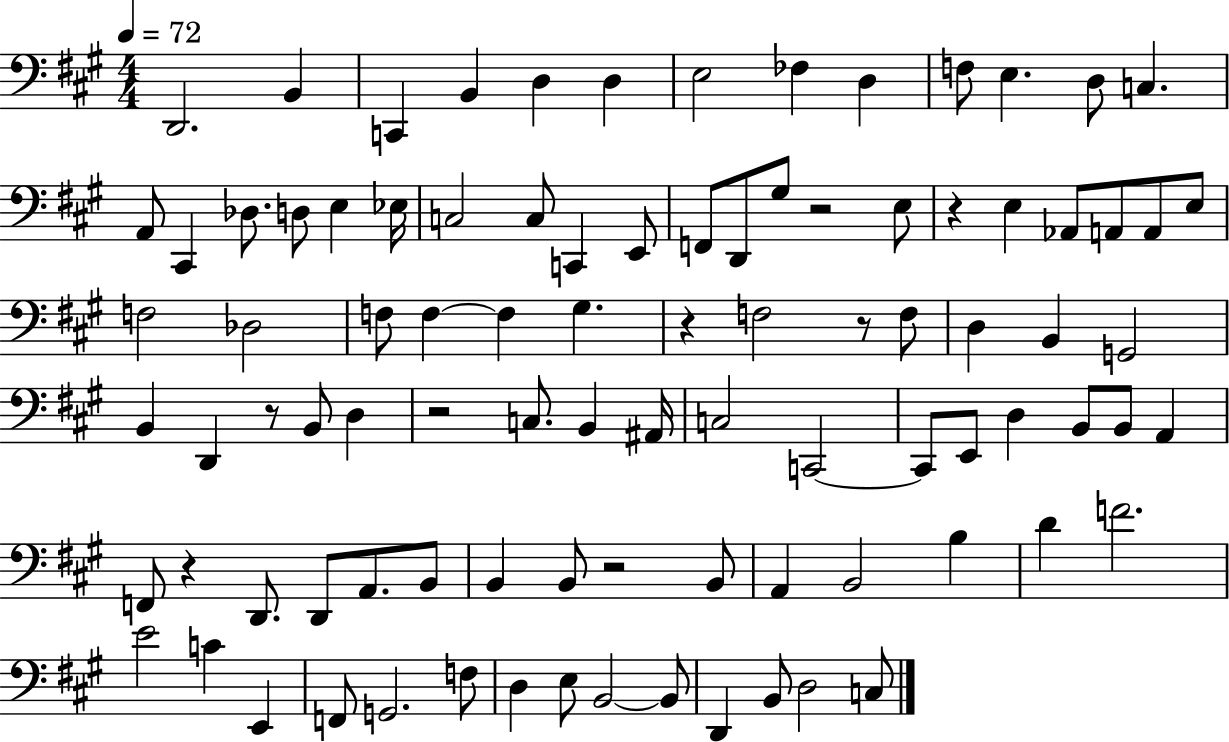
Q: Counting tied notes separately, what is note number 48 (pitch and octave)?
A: C3